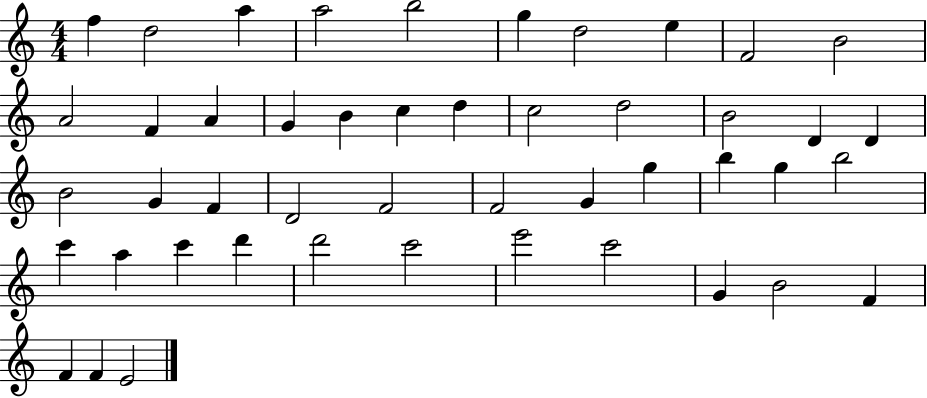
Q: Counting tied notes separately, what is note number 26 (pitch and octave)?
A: D4